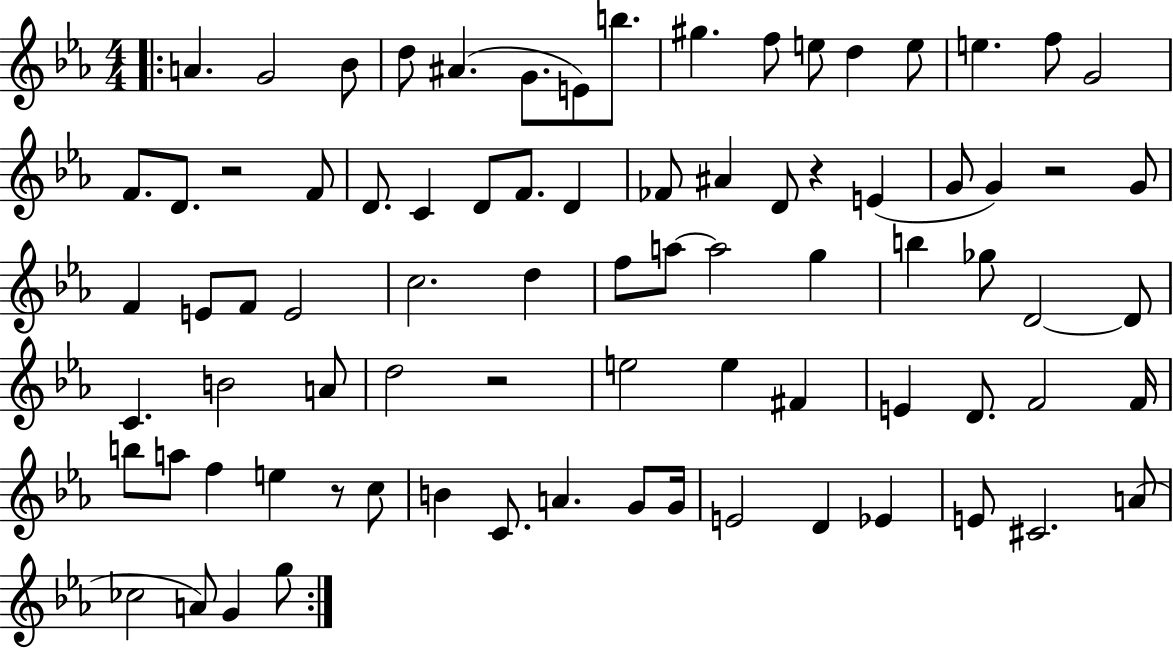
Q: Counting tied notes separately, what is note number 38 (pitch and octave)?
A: F5